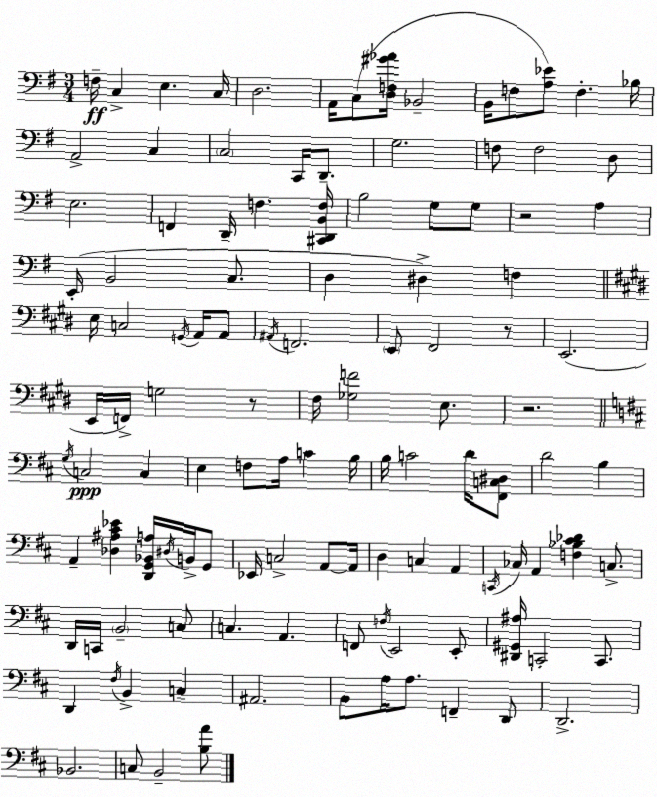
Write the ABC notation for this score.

X:1
T:
M:3/4
L:1/8
K:G clef=bass
!ff!!tenuto!=F,/2 !accent!C,2 E,3 C,/2 | D,6 | A,,/2 (C, [D,=F,^G_A]/2 !tenuto!_B,,4 | B,,/2 =F, [A,_E]) .=F,3 _B,/2 |
!accent!A,,4 C,2 | C,4 C,,/2 !tenuto!D,,3/2 | G,6 | =F, =F,4 D, |
E,6 | =F,,2 !tenuto!D,,/2 =F,3 [^C,,D,,B,,=F,]/2 | B,4 G, G, | z4 A,2 |
(.E,,/2 B,,4 C,3/2 | D,2 !accent!^D,2) =F,2 ||
K:E clef=bass
E,/2 =C,4 {/=G,,/2} A,,/2 A,, | {/^A,,/2} =F,,6 | E,, F,,4 z | (E,,6 |
E,,/2 !accent!=F,,/2) =G,4 z | F,/2 [_G,=F]4 E,3/2 | z6 ||
K:D clef=bass
{/G,/2} !ppp!=C,4 =C,2 | E,2 =F, A,/2 =C2 B,/2 | B,/2 =C4 D/2 [F,,=C,^D,] | D4 B,2 |
!tenuto!A,,2 [_D,^A,C_E]2 [=D,,G,,_B,,=A,]/2 {/^D,/2} !accent!=B,,/2 G,, | _E,,/2 !accent!=C,4 A,,- A,,/2 | D,2 =C,2 A,,2 | {/=C,,/2} _C,/2 A,,2 [=F,_B,^C_D]2 !accent!=C,3/2 |
D,,/2 =C,,/2 !tenuto!B,,4 =C, | =C,3 A,,3 | =F,, {/=F,/2} E,,4 .E,, | [^D,,^G,,^A,]/2 .=C,,4 =C,,3/2 |
D,,2 {/F,/2} !accent!B,,2 !tenuto!=C,2 | ^A,,6 | B,, A,/2 A,3/2 !tenuto!=F,,2 D,, | !accent!D,,6 |
_B,,6 | =C, !tenuto!B,,4 [B,A] |]